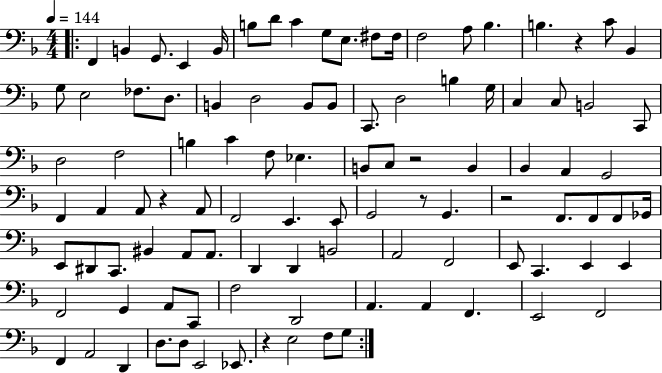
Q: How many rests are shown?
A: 6